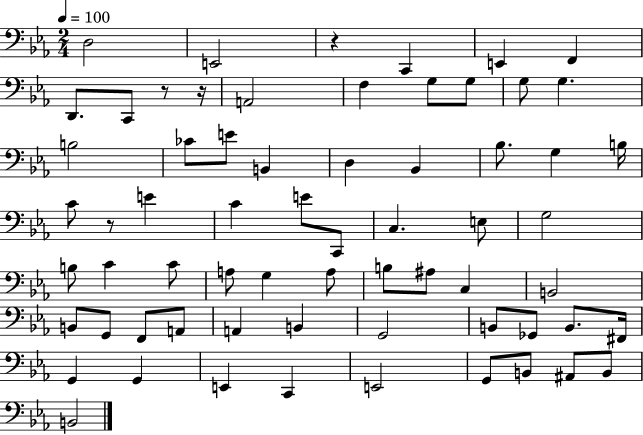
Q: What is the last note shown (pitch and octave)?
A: B2